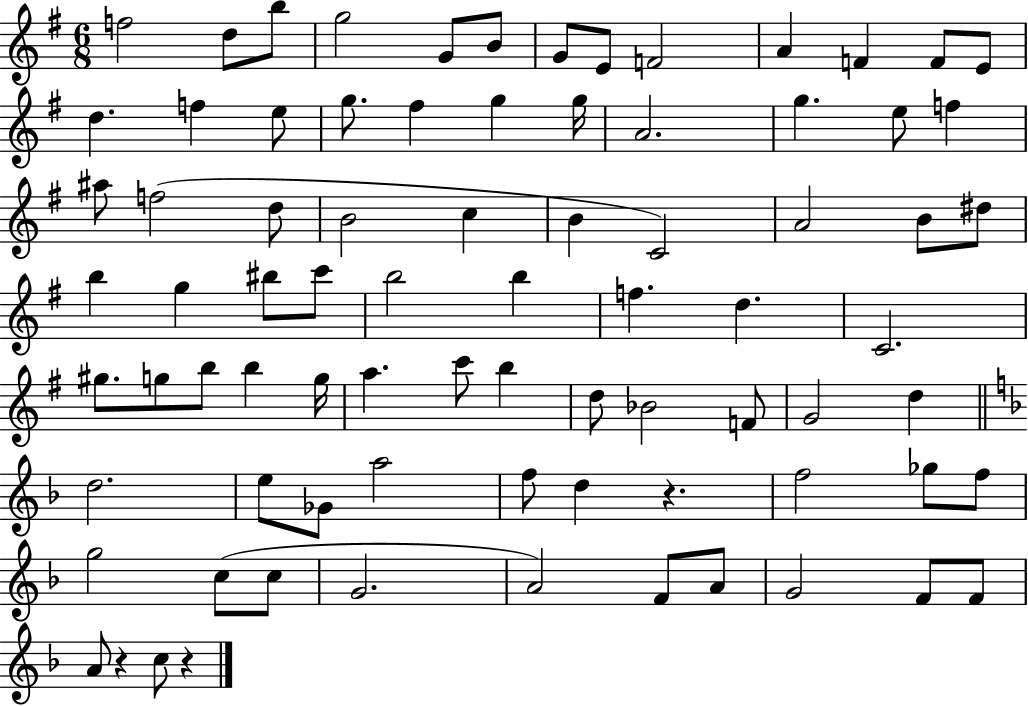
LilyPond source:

{
  \clef treble
  \numericTimeSignature
  \time 6/8
  \key g \major
  f''2 d''8 b''8 | g''2 g'8 b'8 | g'8 e'8 f'2 | a'4 f'4 f'8 e'8 | \break d''4. f''4 e''8 | g''8. fis''4 g''4 g''16 | a'2. | g''4. e''8 f''4 | \break ais''8 f''2( d''8 | b'2 c''4 | b'4 c'2) | a'2 b'8 dis''8 | \break b''4 g''4 bis''8 c'''8 | b''2 b''4 | f''4. d''4. | c'2. | \break gis''8. g''8 b''8 b''4 g''16 | a''4. c'''8 b''4 | d''8 bes'2 f'8 | g'2 d''4 | \break \bar "||" \break \key f \major d''2. | e''8 ges'8 a''2 | f''8 d''4 r4. | f''2 ges''8 f''8 | \break g''2 c''8( c''8 | g'2. | a'2) f'8 a'8 | g'2 f'8 f'8 | \break a'8 r4 c''8 r4 | \bar "|."
}